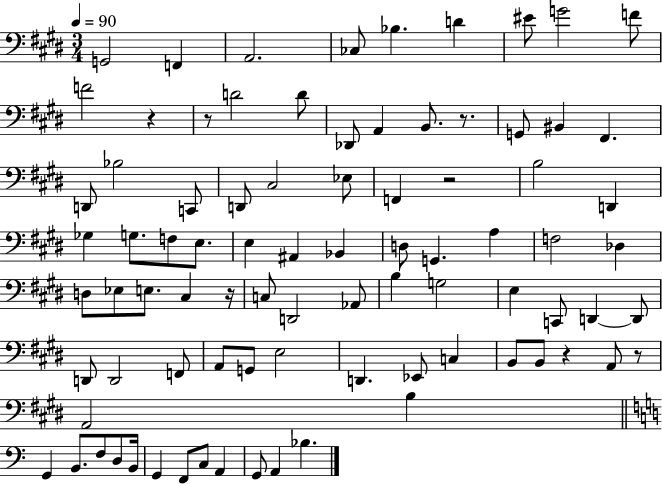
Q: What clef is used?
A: bass